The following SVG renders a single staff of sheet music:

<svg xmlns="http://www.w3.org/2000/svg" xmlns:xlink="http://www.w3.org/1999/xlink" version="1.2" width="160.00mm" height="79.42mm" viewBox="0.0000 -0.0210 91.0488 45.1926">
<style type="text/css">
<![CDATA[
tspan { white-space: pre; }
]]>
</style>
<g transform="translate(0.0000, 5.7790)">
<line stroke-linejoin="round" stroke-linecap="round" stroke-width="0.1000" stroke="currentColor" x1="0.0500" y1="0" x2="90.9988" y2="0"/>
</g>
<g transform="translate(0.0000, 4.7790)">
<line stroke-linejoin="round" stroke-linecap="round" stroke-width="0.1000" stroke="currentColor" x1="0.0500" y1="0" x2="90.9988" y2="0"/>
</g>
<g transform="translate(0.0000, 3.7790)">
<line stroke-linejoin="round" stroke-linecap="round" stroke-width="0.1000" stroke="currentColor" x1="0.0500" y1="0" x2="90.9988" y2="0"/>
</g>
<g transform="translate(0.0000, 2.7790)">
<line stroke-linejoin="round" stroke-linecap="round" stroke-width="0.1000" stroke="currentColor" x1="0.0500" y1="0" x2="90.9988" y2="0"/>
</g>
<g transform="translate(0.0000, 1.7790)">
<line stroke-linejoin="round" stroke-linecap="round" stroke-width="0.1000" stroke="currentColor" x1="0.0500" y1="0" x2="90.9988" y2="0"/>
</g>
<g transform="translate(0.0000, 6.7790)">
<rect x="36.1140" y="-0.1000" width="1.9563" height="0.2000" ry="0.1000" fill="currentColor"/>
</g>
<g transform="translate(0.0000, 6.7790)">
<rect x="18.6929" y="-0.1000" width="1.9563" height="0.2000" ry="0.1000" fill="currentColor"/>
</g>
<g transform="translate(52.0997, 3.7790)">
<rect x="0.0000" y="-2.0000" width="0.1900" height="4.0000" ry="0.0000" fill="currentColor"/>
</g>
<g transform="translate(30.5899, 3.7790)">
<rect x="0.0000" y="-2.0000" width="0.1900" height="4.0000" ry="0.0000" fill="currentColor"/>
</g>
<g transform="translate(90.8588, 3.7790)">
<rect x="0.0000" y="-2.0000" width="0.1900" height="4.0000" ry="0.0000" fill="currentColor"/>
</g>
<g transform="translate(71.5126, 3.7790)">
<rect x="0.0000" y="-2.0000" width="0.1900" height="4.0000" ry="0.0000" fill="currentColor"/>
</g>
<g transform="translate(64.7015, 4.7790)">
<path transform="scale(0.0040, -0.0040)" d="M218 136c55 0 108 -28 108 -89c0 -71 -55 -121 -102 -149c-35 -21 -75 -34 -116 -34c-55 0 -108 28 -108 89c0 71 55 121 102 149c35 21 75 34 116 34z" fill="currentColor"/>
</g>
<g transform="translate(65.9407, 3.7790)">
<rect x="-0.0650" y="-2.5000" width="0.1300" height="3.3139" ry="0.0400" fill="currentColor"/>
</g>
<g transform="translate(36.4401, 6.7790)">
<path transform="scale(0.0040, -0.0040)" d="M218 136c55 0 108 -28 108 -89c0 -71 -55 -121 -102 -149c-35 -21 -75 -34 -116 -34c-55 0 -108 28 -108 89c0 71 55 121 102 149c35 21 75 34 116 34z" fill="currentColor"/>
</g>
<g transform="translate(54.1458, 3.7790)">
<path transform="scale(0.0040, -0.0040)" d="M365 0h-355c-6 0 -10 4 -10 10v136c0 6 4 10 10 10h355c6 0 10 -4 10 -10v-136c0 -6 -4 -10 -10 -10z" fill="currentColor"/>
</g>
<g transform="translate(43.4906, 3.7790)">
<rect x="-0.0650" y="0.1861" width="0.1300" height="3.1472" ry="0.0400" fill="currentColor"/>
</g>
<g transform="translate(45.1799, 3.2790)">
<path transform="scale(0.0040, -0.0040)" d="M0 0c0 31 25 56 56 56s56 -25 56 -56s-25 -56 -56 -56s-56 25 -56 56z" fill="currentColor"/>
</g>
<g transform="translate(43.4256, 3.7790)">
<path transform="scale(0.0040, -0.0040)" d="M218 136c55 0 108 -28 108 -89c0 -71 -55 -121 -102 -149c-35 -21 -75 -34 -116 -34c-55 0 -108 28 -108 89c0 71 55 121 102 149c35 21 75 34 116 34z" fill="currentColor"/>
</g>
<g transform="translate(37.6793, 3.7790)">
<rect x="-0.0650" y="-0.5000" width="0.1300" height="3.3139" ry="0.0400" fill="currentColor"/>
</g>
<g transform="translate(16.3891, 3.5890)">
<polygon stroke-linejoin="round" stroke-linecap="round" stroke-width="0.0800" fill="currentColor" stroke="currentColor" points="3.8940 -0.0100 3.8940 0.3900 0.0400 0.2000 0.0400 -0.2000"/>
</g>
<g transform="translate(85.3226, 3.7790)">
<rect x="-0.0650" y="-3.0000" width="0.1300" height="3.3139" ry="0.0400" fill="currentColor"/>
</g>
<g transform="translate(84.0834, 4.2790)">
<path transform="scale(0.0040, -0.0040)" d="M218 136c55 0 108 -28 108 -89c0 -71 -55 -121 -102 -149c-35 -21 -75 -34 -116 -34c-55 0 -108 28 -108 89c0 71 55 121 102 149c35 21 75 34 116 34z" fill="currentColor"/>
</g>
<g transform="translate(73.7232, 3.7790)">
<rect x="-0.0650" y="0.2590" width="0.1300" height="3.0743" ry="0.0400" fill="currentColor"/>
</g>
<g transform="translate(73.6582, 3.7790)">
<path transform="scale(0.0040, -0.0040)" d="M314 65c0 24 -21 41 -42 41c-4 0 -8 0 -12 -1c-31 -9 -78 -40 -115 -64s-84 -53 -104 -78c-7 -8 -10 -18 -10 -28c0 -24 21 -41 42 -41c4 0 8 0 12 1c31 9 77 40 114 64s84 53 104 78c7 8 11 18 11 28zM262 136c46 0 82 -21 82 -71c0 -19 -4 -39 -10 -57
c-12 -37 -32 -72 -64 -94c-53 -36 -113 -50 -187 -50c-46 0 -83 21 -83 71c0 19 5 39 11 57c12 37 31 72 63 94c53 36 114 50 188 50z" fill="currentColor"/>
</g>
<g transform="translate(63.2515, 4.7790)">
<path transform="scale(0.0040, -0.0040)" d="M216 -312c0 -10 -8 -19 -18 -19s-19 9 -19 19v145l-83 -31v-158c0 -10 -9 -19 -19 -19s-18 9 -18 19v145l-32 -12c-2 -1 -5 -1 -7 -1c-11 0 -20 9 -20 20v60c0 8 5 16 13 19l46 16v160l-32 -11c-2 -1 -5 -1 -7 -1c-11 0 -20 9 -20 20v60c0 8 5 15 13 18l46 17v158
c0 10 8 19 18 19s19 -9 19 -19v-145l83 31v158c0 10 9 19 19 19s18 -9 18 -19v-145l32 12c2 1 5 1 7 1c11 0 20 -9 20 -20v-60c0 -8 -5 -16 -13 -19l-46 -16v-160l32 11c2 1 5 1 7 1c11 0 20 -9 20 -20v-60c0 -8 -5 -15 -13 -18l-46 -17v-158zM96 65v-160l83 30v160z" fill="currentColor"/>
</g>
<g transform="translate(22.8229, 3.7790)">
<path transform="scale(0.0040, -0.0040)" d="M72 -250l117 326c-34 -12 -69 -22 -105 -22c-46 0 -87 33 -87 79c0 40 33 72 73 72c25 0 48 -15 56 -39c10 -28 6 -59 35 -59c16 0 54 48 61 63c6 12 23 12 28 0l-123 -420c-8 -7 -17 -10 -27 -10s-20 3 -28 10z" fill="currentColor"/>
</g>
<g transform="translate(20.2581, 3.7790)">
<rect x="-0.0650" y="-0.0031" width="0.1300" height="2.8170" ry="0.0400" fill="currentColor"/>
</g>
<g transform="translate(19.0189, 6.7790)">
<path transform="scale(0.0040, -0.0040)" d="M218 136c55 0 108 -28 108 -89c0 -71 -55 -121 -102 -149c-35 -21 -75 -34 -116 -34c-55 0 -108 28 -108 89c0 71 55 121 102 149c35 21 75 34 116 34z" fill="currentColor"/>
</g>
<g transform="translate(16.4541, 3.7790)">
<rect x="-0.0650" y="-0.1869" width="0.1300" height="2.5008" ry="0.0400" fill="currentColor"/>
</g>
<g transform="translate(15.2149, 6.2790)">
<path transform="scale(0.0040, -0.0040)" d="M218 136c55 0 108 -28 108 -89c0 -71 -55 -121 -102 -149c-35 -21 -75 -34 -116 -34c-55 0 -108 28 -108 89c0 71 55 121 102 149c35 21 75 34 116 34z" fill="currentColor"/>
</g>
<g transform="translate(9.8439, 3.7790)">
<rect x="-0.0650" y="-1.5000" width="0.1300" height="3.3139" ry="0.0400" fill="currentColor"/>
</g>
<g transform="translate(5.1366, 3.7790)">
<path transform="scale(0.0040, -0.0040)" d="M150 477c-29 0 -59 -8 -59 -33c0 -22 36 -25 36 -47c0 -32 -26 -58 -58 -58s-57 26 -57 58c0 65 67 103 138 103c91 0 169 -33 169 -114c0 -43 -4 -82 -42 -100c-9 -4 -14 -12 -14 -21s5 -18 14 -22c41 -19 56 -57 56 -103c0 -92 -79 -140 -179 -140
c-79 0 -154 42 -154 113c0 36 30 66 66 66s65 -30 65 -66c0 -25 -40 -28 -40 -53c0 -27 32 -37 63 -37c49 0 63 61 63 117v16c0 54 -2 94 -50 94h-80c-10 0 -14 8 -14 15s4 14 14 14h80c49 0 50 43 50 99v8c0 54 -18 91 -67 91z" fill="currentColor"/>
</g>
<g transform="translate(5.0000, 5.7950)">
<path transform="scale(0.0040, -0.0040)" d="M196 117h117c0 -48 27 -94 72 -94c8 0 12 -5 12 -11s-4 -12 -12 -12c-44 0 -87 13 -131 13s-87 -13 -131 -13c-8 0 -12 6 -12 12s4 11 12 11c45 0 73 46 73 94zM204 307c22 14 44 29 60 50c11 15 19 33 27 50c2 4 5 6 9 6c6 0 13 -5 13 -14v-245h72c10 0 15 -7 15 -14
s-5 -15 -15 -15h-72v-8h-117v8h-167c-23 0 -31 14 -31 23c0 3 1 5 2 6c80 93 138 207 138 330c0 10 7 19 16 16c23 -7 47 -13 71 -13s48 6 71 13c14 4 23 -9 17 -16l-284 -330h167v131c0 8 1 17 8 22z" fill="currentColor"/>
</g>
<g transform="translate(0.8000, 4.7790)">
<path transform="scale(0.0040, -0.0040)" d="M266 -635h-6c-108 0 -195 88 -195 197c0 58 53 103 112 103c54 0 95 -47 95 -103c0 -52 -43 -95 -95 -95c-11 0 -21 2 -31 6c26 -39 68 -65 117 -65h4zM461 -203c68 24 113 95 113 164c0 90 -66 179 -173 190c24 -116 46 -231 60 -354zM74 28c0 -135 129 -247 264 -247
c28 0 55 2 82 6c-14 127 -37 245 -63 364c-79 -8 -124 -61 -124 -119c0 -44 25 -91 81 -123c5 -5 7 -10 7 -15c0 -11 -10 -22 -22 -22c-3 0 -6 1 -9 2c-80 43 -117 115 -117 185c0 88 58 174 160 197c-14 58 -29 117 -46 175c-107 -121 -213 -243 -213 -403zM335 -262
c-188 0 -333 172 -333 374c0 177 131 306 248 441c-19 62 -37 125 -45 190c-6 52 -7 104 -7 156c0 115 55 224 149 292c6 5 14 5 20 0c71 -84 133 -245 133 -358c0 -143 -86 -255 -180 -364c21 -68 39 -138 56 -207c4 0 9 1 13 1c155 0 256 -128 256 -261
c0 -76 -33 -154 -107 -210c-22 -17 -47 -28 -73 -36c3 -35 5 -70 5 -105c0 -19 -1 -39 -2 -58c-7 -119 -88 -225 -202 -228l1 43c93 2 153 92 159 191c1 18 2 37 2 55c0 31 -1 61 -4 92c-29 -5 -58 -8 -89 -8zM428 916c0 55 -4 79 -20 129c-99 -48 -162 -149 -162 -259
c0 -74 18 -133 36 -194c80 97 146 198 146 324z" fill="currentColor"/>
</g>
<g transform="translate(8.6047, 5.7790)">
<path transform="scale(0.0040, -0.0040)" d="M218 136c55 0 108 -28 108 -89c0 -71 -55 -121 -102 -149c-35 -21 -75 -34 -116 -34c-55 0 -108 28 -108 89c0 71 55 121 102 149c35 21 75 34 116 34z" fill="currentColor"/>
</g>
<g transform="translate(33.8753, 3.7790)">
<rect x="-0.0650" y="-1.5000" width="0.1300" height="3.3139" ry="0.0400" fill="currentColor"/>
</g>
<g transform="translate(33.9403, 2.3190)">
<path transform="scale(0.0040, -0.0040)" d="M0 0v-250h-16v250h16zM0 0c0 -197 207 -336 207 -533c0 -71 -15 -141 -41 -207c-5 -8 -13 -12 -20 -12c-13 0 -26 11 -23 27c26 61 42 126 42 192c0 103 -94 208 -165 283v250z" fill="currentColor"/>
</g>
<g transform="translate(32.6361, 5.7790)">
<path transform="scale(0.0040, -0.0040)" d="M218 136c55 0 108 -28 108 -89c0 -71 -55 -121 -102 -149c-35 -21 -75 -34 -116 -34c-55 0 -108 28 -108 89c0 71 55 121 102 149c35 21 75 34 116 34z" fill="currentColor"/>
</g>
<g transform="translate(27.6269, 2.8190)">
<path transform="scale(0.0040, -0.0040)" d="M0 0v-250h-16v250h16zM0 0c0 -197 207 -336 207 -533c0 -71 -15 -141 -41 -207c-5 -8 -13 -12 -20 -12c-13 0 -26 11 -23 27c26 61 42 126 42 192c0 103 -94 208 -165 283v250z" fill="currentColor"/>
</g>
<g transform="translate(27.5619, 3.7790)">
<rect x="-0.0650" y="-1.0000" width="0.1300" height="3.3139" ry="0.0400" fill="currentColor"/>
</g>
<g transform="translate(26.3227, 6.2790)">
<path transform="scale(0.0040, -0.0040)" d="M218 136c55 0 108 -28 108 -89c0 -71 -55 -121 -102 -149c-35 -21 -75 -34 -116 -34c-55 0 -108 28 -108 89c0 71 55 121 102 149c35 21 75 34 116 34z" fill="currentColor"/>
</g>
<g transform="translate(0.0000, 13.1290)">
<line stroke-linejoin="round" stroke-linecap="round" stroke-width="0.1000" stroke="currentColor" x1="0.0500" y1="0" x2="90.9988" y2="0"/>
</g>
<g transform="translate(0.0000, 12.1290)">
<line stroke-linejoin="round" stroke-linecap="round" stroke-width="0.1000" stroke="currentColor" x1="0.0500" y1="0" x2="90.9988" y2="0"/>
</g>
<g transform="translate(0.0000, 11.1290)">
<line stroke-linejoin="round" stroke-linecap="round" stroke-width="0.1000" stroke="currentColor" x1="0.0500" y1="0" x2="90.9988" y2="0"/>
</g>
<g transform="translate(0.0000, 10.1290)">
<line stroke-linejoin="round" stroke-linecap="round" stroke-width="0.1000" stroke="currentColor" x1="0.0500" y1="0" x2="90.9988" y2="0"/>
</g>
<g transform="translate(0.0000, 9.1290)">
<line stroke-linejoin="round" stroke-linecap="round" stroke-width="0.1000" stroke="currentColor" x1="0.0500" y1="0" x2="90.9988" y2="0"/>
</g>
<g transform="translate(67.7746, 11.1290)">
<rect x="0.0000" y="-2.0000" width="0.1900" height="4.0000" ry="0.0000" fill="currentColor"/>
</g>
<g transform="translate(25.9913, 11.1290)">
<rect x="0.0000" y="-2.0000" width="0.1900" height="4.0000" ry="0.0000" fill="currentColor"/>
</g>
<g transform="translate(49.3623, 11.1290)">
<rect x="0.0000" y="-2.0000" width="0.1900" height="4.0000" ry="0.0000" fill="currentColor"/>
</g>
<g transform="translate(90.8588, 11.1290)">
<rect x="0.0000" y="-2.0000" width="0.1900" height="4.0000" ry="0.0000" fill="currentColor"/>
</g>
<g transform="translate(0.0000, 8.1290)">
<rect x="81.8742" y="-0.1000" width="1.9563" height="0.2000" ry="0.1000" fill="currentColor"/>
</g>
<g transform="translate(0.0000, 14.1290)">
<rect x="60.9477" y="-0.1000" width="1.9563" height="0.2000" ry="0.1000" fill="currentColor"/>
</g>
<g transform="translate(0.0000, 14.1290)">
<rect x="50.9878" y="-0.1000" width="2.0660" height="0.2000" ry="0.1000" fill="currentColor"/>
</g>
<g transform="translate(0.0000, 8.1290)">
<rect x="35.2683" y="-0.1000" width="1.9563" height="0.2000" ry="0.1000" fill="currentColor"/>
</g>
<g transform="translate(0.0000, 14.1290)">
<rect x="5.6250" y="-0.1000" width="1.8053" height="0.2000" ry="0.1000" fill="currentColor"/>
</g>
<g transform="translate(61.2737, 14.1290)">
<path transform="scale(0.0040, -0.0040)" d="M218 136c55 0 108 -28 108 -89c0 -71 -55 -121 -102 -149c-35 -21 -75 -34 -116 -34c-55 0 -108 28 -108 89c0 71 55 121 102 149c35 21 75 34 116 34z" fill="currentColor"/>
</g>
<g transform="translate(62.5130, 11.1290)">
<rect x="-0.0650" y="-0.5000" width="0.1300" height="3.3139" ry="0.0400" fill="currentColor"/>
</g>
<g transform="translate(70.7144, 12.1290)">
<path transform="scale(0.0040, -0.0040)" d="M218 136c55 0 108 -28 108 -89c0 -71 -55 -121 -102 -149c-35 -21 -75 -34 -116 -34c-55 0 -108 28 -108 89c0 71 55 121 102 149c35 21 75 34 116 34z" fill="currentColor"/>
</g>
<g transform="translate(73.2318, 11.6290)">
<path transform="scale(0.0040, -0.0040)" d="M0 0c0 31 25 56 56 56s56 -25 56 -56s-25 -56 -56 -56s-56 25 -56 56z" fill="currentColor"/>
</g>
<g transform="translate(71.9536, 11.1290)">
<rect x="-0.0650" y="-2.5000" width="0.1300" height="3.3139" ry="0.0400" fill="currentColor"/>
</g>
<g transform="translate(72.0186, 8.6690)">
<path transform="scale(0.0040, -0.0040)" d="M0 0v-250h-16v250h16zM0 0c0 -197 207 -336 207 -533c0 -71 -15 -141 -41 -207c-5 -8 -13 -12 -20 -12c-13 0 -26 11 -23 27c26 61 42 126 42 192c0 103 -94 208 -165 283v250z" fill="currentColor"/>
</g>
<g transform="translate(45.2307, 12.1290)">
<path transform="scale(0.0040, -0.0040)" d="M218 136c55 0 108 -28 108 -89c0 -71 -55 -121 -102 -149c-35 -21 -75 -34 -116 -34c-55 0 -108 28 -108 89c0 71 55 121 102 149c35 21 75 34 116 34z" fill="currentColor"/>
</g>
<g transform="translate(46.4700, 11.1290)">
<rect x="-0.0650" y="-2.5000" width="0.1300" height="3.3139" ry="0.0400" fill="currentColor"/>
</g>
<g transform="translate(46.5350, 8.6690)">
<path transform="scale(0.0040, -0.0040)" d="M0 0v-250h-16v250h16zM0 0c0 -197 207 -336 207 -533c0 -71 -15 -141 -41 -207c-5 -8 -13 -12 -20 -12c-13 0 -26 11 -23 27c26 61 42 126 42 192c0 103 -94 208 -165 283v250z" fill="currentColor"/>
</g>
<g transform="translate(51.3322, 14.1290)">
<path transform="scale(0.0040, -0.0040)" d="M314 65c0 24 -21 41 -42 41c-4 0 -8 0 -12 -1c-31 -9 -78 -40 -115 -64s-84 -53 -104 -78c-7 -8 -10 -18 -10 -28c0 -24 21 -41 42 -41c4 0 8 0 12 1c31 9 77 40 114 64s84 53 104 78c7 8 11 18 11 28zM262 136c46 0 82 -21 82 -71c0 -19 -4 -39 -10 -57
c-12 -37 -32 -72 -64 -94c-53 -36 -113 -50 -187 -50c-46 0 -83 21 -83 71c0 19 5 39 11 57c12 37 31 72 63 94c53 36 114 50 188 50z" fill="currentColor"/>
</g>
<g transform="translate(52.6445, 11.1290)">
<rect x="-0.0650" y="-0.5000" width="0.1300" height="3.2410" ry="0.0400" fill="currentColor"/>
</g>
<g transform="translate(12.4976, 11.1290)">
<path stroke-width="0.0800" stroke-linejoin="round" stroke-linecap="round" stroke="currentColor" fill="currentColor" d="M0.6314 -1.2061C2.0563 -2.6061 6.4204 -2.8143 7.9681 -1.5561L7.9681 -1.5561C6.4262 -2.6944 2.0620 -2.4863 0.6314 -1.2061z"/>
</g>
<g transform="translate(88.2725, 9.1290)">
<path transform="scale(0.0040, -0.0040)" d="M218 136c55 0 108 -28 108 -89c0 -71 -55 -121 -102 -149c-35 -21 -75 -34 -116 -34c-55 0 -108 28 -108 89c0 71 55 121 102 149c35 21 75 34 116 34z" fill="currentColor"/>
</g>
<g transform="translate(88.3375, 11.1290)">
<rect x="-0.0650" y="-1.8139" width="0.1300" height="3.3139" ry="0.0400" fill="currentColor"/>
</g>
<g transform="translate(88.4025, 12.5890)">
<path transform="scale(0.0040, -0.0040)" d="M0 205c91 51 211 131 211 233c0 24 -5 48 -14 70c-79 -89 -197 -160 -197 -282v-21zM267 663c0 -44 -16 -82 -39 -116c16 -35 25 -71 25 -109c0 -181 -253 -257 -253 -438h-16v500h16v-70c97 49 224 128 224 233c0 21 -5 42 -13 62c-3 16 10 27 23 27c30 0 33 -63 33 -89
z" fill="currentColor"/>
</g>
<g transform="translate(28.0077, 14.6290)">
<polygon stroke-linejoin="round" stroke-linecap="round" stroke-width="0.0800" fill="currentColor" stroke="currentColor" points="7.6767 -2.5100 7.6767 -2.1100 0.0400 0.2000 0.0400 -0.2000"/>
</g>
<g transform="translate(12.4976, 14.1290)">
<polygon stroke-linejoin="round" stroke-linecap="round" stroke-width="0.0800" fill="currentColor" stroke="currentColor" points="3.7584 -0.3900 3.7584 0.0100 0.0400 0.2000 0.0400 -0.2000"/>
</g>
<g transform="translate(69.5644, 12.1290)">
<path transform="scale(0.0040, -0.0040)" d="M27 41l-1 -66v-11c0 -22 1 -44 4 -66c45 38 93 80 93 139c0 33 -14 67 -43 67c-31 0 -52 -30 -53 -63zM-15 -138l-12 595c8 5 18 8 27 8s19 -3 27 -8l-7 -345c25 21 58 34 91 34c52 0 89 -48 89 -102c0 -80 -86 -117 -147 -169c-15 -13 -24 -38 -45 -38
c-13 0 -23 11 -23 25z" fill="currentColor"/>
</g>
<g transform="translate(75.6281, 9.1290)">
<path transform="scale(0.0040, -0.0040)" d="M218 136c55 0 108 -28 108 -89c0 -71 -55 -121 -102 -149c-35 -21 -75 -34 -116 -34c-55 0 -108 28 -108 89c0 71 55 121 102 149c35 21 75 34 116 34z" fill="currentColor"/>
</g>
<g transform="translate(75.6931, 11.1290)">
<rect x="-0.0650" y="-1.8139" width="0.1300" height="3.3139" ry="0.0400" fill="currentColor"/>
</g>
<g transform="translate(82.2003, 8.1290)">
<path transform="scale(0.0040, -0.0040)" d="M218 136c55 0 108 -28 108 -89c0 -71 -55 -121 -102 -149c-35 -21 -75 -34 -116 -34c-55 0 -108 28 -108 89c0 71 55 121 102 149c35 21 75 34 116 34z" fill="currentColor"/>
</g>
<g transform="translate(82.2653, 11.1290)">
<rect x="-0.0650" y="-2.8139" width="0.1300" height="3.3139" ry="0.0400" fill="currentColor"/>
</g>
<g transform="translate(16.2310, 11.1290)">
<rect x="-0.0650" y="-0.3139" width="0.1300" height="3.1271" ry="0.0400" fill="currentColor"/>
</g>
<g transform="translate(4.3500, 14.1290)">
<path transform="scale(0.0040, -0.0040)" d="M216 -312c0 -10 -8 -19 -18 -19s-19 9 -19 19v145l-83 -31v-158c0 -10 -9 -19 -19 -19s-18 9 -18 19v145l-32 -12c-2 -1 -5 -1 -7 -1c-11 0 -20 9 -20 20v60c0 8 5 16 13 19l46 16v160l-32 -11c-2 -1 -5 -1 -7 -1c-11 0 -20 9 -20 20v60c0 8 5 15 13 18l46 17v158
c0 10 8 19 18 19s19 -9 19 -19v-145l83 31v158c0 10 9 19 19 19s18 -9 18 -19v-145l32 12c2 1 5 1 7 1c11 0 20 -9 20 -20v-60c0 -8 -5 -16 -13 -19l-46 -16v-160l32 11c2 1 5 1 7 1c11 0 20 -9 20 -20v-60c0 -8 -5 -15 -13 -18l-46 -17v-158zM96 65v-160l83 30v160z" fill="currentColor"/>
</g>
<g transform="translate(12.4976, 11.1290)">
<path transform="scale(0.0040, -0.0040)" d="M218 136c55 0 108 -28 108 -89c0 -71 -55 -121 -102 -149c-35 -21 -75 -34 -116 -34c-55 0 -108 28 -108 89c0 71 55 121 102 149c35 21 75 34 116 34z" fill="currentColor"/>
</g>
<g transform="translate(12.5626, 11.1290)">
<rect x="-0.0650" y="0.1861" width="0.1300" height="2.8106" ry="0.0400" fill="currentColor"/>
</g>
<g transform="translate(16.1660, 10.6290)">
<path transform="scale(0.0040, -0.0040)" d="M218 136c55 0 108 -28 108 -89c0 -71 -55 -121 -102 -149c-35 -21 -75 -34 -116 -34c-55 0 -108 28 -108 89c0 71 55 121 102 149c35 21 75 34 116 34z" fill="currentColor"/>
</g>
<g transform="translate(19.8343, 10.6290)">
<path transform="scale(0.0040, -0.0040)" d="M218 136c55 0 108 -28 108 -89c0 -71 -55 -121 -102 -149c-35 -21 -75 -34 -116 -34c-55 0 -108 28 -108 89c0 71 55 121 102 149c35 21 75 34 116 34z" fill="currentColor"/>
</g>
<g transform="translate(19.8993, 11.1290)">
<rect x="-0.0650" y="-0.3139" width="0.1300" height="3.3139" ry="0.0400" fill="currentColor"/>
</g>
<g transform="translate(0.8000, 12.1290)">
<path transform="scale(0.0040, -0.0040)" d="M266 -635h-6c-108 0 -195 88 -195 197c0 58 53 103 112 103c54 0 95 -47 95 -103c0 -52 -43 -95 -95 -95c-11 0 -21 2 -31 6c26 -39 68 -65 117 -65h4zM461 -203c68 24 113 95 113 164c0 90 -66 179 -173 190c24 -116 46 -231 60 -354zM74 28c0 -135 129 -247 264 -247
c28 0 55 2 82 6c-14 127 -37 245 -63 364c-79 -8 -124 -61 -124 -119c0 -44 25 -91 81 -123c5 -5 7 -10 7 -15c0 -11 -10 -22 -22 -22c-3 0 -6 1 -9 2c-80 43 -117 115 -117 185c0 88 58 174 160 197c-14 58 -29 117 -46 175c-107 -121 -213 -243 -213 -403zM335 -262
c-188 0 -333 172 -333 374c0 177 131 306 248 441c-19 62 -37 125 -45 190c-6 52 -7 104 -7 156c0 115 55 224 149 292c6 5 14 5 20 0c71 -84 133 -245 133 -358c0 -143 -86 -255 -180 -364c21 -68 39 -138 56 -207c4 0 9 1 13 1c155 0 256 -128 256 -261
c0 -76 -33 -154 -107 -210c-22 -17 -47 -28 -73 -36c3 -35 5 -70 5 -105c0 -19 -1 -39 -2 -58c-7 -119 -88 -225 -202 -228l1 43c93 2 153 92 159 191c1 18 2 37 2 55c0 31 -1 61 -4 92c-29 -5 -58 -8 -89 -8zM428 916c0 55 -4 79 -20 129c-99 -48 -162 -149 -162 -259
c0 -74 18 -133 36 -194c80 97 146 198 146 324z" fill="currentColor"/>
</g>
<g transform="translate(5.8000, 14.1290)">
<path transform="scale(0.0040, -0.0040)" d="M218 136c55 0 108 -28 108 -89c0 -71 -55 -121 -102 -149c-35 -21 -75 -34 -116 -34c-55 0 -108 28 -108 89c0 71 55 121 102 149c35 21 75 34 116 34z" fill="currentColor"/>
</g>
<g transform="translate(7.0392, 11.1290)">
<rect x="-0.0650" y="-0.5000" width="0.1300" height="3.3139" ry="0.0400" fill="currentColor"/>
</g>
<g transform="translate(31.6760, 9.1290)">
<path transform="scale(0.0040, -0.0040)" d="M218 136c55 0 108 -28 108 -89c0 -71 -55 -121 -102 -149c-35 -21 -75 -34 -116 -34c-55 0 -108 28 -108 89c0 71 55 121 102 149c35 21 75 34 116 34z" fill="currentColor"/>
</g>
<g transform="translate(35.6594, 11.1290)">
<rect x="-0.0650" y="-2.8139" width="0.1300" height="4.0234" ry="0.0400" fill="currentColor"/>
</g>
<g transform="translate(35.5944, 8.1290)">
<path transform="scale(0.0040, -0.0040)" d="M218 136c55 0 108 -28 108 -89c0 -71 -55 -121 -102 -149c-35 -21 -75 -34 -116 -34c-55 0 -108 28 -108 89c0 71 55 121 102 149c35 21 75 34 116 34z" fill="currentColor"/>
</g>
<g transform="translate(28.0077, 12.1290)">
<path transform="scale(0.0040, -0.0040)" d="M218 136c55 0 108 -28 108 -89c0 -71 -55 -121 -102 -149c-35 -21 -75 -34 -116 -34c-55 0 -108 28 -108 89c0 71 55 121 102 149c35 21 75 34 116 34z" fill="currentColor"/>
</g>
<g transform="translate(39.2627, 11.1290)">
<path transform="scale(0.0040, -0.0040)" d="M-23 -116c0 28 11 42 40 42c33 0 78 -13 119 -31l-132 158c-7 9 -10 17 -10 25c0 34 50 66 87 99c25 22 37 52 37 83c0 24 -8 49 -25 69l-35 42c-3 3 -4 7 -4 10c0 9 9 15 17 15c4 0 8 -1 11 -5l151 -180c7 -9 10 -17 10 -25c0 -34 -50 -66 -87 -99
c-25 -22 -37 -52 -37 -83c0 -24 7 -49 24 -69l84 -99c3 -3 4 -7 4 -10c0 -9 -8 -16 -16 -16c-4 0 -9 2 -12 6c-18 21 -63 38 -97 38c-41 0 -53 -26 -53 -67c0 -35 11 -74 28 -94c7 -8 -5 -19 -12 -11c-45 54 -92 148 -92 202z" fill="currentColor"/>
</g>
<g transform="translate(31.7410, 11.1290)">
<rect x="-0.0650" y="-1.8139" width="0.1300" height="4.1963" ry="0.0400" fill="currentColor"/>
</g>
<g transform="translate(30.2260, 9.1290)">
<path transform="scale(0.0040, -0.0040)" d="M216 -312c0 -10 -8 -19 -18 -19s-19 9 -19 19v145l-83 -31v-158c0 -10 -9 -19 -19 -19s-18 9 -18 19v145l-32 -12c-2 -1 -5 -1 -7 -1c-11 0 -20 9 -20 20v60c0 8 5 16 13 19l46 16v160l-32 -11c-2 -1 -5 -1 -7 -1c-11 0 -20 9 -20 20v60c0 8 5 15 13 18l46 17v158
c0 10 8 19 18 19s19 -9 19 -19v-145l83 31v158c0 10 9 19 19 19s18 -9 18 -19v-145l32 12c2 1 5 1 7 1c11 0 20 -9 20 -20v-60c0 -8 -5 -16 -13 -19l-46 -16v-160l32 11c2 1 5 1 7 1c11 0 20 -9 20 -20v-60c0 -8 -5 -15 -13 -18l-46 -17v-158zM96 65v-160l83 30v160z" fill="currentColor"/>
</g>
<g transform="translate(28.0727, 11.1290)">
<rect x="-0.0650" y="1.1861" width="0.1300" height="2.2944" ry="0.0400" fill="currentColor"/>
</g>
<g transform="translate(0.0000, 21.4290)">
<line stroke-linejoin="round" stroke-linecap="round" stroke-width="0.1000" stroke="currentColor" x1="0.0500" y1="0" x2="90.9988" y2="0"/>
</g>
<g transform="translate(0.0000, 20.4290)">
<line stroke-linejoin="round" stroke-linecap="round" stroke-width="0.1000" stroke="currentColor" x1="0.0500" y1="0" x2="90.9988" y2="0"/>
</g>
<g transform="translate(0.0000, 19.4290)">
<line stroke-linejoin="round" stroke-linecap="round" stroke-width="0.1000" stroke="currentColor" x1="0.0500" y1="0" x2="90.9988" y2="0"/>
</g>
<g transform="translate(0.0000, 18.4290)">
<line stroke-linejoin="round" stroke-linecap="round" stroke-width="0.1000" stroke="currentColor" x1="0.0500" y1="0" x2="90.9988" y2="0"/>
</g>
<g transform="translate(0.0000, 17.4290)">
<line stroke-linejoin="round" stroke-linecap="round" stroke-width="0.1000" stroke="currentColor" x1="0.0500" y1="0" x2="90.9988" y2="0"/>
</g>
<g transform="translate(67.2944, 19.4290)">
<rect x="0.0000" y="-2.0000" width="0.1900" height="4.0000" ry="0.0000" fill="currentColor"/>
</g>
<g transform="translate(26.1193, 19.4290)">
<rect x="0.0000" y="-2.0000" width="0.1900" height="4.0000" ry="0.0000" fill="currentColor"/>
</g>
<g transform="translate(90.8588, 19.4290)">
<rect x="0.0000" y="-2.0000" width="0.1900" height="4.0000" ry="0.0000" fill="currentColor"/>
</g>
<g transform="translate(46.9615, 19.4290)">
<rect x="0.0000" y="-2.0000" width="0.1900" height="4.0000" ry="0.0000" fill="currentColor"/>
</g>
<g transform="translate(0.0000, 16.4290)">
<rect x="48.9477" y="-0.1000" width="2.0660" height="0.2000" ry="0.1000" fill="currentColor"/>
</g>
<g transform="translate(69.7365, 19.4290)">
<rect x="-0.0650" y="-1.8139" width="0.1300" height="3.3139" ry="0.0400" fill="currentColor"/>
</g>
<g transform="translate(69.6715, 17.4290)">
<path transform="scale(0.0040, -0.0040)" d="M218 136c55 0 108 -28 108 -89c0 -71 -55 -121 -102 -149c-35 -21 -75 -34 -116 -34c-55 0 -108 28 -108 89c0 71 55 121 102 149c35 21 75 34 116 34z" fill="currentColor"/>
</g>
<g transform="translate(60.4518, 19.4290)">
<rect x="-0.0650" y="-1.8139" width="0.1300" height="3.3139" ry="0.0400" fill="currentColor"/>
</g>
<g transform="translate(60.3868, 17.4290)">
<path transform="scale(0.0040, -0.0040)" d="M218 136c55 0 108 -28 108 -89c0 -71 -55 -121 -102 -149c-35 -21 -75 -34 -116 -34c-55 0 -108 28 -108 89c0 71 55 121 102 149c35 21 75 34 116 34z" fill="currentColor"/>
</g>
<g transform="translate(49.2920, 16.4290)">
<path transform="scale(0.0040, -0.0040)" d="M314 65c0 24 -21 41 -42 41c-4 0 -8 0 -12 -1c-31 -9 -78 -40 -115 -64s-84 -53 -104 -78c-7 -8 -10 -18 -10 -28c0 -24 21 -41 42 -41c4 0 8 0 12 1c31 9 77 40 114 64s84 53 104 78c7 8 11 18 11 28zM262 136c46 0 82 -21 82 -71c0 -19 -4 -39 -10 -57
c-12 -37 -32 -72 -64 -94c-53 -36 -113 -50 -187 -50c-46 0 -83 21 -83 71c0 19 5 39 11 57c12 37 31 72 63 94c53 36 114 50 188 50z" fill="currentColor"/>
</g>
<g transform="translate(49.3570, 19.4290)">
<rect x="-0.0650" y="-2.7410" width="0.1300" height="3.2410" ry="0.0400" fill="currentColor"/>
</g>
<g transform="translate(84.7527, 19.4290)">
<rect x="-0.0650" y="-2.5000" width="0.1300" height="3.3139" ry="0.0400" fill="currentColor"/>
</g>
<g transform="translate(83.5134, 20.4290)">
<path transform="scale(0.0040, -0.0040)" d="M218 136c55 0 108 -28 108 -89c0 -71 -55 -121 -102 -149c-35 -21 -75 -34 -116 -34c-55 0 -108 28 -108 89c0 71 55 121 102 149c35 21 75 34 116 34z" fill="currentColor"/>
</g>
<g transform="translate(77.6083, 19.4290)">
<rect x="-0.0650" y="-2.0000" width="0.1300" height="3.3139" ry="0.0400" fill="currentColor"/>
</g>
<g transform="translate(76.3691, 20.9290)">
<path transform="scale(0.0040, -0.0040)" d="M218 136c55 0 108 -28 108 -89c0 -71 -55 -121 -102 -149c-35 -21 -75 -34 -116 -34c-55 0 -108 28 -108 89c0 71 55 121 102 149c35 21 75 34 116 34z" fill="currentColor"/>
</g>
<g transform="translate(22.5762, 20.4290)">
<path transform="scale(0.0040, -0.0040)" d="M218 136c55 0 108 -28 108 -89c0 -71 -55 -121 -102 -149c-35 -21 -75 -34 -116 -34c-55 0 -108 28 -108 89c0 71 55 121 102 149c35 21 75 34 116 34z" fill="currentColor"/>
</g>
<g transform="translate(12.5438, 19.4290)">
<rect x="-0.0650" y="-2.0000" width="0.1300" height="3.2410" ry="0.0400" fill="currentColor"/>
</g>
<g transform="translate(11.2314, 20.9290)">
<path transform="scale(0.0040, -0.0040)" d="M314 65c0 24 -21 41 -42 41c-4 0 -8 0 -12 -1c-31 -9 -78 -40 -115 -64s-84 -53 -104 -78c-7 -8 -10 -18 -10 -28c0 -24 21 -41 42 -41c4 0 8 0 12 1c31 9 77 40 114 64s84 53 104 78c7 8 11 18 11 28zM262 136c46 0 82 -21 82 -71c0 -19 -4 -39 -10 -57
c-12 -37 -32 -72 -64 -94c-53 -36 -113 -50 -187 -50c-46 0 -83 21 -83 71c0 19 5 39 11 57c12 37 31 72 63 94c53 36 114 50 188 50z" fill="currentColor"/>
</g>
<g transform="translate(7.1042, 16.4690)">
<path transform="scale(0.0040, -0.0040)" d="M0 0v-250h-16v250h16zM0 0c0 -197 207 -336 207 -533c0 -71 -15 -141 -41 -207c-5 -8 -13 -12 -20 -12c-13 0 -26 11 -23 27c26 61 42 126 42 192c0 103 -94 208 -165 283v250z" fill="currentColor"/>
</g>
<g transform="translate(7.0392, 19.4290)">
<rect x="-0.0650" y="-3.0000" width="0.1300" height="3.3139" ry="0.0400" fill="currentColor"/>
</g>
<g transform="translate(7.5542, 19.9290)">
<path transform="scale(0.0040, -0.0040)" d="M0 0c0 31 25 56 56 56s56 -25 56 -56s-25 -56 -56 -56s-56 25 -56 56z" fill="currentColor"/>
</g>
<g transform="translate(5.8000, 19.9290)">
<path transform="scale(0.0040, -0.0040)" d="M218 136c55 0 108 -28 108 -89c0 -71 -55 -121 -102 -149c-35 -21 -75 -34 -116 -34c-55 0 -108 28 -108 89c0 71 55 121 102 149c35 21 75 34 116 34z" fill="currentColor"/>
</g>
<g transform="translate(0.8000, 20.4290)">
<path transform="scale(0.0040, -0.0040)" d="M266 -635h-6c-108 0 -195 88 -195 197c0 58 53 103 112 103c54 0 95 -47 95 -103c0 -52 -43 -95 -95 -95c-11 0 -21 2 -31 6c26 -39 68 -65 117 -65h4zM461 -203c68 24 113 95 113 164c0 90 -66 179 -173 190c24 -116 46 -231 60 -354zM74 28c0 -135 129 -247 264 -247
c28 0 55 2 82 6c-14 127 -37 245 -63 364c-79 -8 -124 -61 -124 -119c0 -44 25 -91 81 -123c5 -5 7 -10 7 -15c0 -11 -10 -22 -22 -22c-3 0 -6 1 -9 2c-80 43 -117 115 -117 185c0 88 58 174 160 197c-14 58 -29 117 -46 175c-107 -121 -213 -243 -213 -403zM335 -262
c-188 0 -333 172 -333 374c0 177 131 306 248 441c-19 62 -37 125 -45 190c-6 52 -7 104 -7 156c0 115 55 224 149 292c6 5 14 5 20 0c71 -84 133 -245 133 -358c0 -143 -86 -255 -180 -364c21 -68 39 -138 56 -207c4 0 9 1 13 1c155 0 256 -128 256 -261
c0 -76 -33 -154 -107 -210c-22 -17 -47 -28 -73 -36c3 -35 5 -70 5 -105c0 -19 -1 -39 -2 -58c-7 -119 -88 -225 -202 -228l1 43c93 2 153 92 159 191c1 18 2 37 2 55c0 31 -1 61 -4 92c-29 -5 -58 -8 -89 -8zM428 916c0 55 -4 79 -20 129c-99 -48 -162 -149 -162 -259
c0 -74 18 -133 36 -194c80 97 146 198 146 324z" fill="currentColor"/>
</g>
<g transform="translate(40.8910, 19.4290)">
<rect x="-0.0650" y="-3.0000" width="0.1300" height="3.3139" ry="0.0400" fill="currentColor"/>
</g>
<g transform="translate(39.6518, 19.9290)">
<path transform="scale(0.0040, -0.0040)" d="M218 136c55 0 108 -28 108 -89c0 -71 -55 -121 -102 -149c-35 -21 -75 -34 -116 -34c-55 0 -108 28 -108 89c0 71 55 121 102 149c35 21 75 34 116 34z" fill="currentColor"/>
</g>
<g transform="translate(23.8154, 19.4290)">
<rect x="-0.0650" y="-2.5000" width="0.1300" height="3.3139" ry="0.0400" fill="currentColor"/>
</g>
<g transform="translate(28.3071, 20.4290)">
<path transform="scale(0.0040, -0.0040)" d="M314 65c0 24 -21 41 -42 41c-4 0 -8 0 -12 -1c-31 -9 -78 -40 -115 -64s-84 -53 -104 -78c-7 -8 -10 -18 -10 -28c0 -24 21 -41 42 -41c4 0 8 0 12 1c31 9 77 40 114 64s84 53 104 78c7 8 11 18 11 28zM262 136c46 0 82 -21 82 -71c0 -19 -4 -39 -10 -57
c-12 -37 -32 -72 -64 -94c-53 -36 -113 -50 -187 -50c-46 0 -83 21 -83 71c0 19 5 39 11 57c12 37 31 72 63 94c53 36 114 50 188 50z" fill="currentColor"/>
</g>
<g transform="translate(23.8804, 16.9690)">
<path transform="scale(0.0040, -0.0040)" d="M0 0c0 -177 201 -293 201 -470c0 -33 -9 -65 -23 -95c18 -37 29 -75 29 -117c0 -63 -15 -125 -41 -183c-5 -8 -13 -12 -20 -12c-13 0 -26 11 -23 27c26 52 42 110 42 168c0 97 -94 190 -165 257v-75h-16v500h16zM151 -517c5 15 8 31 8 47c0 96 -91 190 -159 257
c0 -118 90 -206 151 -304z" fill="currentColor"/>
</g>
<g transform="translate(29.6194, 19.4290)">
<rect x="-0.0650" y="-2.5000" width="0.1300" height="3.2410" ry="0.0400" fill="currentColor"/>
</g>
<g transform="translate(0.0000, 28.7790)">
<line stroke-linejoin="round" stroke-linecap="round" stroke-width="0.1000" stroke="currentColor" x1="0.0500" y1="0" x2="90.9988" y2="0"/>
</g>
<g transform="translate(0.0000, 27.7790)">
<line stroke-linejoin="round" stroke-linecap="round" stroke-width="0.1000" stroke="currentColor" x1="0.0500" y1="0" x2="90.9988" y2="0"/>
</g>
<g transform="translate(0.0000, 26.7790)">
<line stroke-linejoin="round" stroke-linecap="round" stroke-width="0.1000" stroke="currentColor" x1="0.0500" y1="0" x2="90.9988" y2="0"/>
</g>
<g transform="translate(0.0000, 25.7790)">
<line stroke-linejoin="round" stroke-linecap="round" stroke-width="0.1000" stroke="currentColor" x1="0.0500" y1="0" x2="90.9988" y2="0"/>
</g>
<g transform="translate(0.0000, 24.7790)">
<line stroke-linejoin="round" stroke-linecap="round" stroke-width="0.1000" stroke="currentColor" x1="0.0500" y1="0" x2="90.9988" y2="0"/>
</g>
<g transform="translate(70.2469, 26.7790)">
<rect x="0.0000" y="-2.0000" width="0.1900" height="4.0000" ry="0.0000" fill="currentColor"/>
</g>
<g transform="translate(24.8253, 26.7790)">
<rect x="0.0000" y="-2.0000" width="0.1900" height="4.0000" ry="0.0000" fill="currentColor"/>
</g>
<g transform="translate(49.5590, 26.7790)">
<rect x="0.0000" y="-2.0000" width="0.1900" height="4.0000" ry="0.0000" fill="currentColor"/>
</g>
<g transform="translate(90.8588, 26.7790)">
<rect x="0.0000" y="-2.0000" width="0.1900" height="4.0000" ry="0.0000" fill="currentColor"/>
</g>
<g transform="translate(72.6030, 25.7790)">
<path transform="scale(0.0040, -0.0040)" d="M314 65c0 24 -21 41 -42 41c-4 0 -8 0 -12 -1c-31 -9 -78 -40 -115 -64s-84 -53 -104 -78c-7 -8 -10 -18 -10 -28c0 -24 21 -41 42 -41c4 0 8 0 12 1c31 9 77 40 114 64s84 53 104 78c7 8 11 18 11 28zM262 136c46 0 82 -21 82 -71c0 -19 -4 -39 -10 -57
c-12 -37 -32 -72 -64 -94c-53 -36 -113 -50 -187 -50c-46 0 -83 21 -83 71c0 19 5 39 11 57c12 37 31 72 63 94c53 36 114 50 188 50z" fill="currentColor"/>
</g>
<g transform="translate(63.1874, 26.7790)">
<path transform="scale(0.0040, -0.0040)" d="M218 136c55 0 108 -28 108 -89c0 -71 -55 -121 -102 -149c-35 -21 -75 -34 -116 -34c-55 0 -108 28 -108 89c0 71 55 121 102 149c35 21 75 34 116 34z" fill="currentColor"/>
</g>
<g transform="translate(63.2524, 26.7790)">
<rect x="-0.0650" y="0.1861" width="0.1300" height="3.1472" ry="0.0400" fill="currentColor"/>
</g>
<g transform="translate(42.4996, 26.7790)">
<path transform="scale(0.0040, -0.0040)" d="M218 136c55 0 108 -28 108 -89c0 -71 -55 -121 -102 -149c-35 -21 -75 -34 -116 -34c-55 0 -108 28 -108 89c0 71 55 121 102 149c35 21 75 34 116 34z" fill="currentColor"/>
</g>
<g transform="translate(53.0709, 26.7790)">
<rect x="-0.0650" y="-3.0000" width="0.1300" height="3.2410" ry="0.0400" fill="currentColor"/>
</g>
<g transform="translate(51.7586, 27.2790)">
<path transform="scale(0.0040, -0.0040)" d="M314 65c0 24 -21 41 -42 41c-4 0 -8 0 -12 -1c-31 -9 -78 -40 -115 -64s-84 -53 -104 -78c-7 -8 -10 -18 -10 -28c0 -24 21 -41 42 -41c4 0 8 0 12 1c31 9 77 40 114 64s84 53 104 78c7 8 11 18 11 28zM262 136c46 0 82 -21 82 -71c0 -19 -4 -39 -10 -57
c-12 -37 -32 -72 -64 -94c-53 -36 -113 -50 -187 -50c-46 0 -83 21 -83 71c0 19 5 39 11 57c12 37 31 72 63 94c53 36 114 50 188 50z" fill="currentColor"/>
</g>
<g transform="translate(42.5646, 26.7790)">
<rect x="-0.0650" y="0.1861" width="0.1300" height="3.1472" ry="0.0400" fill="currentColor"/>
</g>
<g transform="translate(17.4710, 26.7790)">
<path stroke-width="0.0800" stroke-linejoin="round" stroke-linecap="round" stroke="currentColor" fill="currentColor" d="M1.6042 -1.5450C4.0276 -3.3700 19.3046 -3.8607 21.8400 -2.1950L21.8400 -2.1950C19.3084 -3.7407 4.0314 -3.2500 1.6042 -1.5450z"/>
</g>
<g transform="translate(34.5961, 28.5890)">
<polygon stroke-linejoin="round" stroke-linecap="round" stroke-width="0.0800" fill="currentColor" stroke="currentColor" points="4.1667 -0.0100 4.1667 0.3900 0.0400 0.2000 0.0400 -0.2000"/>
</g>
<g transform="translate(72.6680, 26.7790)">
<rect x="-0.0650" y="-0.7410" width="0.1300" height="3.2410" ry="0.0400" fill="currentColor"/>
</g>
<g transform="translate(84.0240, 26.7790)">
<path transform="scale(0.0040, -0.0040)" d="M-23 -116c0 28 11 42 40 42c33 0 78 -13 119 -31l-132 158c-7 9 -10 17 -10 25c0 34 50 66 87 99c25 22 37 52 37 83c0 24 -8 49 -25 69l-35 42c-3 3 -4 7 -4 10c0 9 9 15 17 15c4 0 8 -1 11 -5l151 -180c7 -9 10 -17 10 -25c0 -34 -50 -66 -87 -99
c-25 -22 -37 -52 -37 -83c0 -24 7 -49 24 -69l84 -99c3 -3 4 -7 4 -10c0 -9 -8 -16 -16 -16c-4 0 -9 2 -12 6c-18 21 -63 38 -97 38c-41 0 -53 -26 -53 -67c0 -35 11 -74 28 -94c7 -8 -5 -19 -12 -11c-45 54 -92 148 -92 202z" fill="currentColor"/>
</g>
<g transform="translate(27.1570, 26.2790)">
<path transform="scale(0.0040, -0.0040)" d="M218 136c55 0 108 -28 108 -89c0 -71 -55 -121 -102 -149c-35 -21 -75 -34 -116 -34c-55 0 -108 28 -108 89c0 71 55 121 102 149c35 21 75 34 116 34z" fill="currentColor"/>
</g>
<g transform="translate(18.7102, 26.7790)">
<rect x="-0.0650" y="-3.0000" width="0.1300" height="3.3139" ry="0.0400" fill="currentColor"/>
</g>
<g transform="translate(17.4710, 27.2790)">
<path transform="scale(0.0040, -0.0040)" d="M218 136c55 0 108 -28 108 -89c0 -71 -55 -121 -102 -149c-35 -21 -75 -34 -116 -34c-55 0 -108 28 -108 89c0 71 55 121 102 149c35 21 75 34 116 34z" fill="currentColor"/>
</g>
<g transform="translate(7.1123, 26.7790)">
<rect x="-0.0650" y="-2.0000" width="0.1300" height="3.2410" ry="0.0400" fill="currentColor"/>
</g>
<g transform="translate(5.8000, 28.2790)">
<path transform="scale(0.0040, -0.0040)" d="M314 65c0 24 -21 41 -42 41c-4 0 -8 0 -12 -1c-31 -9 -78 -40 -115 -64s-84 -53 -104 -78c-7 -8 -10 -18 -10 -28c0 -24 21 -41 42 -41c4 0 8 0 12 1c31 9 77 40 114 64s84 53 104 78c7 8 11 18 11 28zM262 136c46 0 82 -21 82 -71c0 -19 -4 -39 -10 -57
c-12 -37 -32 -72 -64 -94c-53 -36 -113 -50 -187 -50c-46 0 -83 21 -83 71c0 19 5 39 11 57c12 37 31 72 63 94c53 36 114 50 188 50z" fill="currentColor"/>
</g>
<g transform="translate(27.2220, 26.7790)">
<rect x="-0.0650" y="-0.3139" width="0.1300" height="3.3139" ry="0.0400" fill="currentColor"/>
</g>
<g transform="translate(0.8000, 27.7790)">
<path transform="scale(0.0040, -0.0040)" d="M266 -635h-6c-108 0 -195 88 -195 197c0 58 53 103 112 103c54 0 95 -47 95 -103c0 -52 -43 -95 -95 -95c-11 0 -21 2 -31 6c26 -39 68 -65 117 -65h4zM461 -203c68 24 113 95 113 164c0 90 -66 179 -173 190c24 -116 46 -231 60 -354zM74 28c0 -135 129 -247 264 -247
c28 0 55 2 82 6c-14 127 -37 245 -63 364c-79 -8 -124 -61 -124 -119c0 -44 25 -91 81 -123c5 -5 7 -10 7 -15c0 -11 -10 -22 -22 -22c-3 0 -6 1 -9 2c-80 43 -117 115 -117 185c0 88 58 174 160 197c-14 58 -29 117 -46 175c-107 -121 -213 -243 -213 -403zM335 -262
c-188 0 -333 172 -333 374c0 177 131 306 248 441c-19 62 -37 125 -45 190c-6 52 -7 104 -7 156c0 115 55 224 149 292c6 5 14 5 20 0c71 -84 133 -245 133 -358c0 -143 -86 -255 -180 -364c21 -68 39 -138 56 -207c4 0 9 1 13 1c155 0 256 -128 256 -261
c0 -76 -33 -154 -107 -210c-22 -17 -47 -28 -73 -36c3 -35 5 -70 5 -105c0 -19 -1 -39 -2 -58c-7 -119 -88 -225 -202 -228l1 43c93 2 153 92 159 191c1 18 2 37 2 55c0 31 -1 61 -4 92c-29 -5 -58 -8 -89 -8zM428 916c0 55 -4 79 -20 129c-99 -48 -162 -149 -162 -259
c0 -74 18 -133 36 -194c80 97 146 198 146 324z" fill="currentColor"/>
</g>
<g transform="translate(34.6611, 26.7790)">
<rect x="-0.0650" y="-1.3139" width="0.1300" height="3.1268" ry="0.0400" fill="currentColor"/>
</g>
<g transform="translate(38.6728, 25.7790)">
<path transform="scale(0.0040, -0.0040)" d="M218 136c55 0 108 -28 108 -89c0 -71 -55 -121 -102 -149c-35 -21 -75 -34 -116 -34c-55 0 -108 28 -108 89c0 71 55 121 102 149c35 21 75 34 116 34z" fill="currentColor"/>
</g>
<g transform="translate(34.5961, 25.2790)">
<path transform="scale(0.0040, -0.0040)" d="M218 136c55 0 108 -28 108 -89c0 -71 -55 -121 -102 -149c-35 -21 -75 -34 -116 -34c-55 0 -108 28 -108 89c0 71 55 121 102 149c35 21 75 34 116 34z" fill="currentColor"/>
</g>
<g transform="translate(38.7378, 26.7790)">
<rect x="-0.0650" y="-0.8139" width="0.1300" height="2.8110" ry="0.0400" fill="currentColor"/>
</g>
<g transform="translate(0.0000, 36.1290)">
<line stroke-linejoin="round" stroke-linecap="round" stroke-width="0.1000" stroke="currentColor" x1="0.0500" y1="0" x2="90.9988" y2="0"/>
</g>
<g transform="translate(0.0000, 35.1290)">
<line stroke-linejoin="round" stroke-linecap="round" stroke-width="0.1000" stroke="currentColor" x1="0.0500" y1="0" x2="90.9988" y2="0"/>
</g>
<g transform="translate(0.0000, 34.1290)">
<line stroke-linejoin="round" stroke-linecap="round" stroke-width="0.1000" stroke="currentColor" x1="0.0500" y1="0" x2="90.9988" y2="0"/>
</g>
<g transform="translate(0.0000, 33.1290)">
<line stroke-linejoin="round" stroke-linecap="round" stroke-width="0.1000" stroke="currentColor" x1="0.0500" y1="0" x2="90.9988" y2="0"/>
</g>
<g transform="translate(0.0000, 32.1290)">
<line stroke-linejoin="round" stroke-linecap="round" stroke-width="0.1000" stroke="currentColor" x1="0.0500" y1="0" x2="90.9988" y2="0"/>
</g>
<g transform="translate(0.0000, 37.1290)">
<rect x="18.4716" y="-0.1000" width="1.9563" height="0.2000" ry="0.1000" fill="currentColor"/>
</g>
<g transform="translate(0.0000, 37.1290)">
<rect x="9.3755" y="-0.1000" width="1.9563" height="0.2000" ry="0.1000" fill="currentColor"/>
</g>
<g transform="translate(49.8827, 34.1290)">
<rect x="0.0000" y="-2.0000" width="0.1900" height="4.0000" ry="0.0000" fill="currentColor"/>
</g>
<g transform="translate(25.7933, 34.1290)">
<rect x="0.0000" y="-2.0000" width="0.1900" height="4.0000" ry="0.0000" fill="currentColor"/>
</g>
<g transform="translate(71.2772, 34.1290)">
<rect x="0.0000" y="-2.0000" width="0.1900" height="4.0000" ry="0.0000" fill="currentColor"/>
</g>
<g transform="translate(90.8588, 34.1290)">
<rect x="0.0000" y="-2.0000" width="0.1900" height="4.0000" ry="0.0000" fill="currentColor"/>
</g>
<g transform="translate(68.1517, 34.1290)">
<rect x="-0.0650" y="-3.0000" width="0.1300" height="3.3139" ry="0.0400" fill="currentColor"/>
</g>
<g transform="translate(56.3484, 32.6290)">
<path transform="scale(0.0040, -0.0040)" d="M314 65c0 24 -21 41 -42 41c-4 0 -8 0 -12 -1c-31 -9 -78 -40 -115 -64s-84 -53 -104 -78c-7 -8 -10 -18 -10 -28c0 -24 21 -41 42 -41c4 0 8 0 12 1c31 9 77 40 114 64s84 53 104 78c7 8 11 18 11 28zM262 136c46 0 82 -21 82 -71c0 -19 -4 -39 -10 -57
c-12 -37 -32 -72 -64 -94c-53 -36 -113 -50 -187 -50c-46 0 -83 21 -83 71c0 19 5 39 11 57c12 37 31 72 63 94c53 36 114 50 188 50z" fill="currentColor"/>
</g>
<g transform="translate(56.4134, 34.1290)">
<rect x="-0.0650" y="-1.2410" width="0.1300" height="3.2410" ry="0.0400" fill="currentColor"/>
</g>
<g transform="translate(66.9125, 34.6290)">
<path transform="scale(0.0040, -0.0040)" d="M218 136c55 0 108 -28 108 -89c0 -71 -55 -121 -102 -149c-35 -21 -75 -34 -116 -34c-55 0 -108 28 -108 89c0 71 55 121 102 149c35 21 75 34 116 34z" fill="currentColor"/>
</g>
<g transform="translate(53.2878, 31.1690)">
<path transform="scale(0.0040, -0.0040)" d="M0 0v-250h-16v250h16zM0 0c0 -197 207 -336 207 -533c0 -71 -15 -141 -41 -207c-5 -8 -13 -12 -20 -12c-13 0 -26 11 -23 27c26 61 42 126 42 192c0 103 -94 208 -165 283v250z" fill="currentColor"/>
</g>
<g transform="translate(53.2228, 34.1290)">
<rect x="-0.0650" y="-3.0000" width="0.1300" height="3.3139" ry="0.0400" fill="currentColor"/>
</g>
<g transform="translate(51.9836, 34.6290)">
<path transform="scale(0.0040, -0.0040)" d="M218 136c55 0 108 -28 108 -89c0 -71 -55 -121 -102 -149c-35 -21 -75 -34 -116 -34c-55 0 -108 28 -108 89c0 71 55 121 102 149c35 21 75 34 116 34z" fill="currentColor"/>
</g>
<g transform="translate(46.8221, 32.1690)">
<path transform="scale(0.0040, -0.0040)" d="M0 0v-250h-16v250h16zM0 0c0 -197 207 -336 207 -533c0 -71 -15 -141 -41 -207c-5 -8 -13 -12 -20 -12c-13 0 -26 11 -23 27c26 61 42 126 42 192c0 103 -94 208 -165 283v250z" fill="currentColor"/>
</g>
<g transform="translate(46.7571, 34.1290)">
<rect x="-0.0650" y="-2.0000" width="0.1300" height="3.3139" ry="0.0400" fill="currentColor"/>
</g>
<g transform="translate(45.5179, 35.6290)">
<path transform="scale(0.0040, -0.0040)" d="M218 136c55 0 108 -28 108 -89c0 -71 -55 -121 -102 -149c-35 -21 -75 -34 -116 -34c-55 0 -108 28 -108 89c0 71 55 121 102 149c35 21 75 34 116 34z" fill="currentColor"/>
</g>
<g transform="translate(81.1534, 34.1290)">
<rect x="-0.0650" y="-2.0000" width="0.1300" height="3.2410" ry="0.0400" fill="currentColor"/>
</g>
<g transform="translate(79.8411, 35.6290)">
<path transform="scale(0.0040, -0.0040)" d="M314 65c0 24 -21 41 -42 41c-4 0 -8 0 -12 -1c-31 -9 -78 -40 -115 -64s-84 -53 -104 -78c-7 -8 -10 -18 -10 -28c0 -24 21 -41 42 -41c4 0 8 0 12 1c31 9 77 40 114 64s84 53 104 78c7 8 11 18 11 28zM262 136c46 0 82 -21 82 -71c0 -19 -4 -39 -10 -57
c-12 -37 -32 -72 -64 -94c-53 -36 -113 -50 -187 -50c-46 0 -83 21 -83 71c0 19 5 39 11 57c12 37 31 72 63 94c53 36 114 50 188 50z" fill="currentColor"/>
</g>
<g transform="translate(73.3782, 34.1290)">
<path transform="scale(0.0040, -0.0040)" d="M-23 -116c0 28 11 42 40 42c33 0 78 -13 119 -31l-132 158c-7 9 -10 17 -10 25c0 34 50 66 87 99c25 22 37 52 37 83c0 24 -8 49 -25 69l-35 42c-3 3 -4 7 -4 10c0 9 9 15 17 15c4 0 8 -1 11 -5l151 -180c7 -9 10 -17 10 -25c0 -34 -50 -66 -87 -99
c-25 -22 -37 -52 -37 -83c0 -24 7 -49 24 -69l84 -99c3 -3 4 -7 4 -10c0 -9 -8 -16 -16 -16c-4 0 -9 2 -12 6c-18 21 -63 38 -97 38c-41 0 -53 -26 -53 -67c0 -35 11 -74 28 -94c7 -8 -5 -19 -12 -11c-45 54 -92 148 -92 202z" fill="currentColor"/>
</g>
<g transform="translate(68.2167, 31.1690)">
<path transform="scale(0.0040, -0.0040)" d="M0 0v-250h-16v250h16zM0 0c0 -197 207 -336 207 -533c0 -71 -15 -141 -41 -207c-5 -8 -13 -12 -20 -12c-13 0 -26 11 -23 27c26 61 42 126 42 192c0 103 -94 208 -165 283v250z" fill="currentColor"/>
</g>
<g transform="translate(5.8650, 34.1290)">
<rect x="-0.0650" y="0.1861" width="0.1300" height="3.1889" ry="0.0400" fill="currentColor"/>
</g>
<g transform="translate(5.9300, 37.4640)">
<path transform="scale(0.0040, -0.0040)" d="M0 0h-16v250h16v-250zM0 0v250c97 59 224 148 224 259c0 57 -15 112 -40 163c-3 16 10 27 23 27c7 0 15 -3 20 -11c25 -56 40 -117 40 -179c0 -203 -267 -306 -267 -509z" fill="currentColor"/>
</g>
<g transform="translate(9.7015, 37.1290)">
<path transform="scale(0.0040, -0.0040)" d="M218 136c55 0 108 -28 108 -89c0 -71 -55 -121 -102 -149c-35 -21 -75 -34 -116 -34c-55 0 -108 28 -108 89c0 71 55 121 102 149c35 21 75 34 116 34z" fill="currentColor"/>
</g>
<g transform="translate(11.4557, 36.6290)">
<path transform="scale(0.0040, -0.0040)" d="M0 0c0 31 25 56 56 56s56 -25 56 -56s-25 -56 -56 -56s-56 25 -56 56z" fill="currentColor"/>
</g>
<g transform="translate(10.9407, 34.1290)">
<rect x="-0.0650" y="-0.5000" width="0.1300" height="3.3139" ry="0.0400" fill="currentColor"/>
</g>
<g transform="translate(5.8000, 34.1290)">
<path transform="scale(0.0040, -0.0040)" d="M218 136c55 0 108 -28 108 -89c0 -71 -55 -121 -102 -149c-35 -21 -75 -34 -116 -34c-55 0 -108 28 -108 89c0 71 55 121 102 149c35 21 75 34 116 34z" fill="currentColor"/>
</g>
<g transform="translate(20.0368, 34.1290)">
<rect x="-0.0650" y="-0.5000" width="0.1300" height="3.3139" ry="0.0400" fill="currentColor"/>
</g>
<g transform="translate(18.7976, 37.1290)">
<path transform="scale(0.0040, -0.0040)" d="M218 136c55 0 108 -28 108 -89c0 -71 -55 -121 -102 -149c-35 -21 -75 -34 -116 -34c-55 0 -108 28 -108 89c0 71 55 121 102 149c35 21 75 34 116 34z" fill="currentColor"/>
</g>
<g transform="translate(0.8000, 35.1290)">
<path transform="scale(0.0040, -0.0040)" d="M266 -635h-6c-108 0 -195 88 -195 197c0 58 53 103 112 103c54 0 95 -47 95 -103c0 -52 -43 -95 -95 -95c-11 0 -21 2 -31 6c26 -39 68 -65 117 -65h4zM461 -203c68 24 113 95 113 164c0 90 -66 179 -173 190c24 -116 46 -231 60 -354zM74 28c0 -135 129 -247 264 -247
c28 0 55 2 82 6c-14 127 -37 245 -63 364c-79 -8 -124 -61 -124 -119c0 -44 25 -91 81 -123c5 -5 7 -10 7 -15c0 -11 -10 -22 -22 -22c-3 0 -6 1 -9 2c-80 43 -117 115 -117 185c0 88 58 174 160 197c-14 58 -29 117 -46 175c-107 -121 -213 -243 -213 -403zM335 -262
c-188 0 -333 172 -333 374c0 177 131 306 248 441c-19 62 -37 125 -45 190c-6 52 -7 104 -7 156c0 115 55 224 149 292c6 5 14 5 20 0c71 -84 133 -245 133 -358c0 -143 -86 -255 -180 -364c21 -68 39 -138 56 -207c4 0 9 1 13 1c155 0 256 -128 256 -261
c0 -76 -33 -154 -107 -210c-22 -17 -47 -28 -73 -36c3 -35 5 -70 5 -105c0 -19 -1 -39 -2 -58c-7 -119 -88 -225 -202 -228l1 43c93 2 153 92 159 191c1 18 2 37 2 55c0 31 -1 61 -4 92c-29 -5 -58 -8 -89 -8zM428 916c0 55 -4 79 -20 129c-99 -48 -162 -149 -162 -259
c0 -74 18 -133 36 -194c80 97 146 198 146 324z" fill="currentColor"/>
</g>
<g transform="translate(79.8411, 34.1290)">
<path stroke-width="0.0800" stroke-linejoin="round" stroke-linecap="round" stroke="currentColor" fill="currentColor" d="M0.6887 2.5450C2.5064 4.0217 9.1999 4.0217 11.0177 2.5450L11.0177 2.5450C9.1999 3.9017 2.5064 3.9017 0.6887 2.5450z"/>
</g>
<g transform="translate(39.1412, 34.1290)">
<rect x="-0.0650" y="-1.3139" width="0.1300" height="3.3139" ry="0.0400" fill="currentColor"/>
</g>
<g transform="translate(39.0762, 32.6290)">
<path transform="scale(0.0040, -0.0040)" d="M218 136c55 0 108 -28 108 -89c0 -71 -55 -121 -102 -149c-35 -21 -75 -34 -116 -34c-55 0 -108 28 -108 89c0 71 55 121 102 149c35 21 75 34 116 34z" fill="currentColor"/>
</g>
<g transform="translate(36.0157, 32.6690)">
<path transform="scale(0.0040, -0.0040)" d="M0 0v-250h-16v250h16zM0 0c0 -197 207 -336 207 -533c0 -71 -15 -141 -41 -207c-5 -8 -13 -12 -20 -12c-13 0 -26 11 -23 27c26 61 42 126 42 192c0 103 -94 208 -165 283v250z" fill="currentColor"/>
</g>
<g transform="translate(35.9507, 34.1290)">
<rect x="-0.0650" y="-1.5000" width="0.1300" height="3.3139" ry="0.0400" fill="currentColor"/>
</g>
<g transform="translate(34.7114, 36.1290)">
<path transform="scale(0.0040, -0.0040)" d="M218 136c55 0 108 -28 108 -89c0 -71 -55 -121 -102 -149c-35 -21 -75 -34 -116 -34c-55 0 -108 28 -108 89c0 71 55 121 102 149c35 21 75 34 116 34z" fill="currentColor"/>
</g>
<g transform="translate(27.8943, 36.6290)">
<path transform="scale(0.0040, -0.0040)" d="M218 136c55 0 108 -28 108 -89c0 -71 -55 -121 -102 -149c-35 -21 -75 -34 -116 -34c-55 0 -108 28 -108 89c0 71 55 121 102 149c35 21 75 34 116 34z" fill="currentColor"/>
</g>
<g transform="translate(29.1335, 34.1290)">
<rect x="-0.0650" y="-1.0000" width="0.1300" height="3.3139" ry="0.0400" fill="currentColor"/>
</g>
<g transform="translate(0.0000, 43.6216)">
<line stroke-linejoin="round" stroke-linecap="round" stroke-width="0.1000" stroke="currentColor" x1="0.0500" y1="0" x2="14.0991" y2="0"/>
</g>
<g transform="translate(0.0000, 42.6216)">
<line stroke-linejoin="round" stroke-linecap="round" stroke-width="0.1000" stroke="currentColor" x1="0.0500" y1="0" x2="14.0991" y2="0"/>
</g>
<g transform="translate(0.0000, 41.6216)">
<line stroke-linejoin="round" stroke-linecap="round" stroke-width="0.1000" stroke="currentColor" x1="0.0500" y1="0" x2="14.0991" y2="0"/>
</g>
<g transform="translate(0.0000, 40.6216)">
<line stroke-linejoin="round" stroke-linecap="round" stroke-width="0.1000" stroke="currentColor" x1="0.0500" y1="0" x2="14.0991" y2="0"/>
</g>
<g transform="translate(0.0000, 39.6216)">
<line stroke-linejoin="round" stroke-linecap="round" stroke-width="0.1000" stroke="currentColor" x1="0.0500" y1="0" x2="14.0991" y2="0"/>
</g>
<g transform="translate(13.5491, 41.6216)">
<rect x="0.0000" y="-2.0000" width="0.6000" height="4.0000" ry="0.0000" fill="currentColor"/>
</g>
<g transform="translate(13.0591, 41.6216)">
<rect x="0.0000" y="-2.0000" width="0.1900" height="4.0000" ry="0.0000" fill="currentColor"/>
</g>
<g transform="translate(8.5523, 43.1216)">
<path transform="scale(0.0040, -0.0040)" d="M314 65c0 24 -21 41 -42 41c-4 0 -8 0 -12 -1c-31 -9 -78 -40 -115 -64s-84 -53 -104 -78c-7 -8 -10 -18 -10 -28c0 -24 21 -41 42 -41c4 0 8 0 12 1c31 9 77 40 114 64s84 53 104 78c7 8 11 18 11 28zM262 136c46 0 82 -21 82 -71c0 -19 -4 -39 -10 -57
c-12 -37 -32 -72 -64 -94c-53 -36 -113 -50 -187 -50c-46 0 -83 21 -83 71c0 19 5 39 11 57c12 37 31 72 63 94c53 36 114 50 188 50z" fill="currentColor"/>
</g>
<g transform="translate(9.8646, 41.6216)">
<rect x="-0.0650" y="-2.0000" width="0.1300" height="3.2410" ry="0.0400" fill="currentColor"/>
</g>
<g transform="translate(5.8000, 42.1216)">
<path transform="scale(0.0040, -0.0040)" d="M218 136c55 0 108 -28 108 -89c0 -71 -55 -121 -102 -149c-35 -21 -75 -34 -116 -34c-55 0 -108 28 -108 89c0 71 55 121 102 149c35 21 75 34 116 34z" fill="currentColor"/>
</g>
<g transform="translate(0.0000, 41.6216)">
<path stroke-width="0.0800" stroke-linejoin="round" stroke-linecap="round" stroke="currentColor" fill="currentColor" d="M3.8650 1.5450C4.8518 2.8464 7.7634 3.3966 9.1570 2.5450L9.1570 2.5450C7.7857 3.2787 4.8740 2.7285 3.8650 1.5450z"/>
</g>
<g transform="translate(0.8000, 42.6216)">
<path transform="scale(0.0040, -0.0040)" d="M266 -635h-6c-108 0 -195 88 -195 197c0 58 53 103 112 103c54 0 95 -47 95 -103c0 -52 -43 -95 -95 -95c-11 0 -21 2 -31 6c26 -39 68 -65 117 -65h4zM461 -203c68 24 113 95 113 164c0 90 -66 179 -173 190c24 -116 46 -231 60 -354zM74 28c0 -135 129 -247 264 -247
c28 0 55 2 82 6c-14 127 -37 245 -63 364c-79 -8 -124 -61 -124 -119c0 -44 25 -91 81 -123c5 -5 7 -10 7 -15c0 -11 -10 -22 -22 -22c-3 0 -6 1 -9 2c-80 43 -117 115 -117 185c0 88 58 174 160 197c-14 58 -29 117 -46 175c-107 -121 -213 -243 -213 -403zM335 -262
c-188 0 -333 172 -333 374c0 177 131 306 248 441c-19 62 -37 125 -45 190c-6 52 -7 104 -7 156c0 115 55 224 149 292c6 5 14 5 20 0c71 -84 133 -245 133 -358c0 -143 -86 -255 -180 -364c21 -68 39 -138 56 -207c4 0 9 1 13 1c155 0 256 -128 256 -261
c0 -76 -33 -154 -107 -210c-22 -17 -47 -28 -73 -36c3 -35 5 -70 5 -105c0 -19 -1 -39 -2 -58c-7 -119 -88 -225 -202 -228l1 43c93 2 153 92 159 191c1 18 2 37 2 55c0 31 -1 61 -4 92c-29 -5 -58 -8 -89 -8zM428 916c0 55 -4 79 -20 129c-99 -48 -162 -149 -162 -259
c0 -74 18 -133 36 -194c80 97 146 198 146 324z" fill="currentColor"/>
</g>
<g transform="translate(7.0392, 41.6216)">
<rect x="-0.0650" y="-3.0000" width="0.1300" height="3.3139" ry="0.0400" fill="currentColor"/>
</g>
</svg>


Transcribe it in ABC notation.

X:1
T:
M:3/4
L:1/8
K:C
E2 D C z D | E C2 B3 | z4 ^G2 | B4 A2 |
^C2 (B =c =c2) | G ^f a z2 G | C4 C2 | _G3/2 f2 a2 f/2 |
A3/2 F4 G/2 | G4 A2 | a4 f2 | f2 F2 G2 |
F4 (A2 | c2 e d) B2 | A4 B2 | d4 z2 |
B C3 C2 | D2 E e2 F | A e4 A | z2 (F4 |
A2 F4) |]